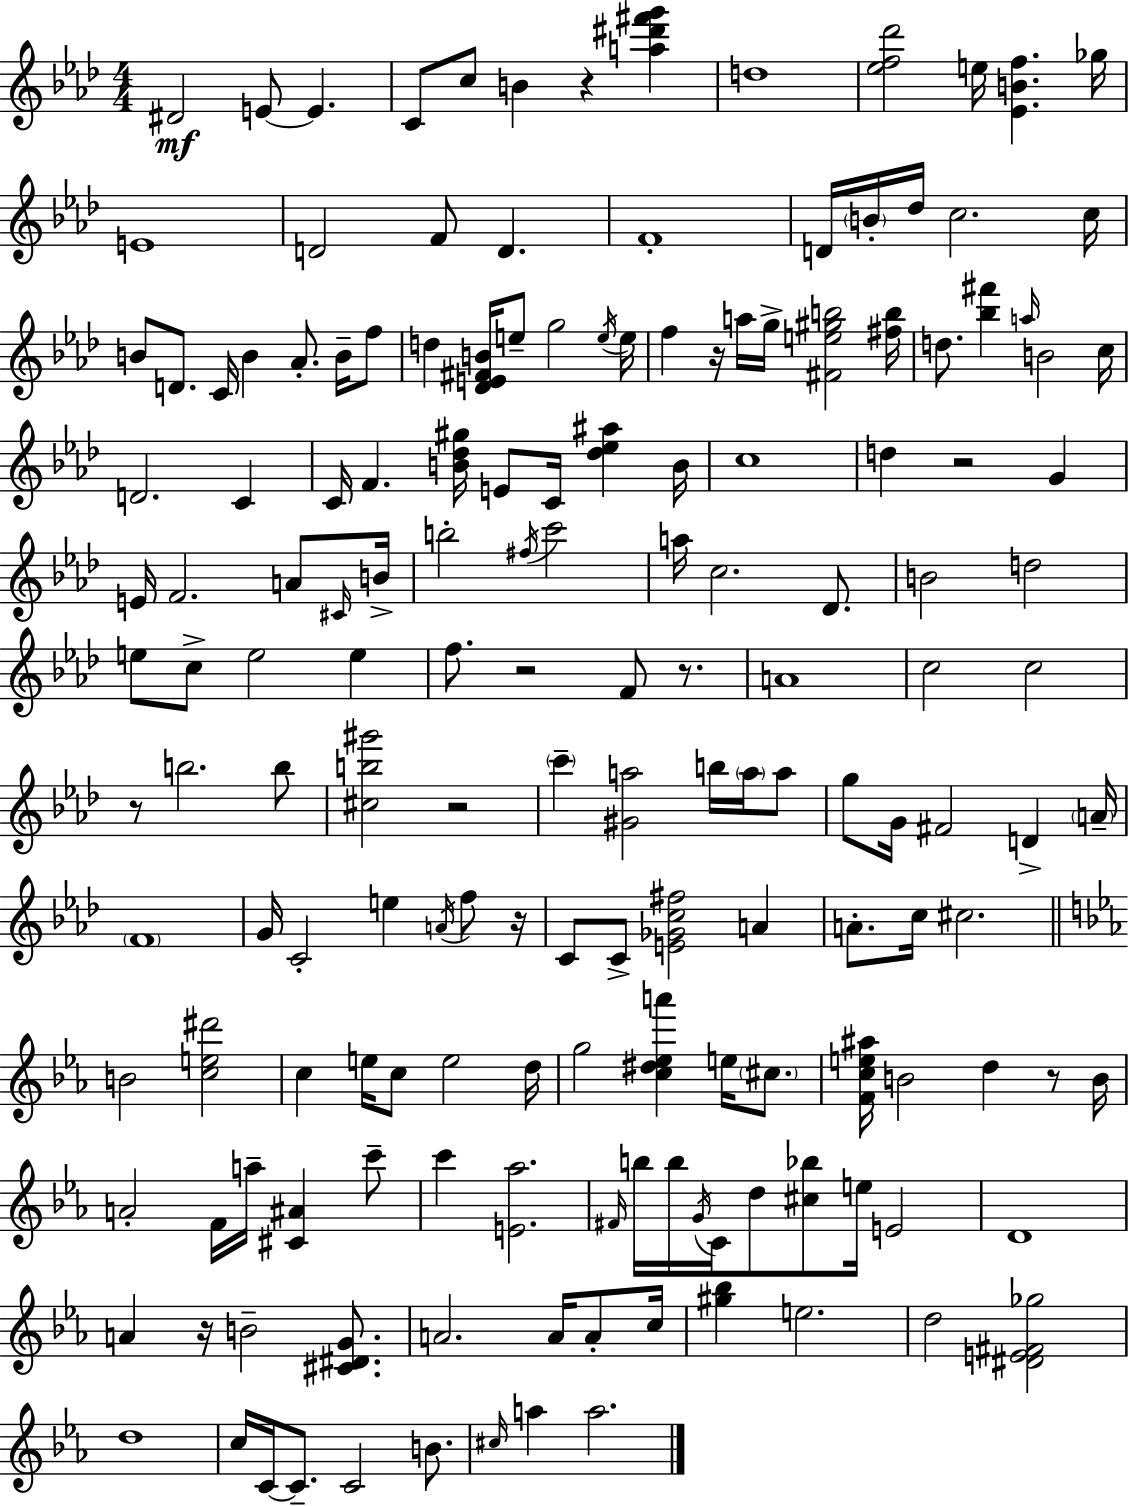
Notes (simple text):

D#4/h E4/e E4/q. C4/e C5/e B4/q R/q [A5,D#6,F#6,G6]/q D5/w [Eb5,F5,Db6]/h E5/s [Eb4,B4,F5]/q. Gb5/s E4/w D4/h F4/e D4/q. F4/w D4/s B4/s Db5/s C5/h. C5/s B4/e D4/e. C4/s B4/q Ab4/e. B4/s F5/e D5/q [Db4,E4,F#4,B4]/s E5/e G5/h {E5/s} E5/s F5/q R/s A5/s G5/s [F#4,E5,G#5,B5]/h [F#5,B5]/s D5/e. [Bb5,F#6]/q {A5/s} B4/h C5/s D4/h. C4/q C4/s F4/q. [B4,Db5,G#5]/s E4/e C4/s [Db5,Eb5,A#5]/q B4/s C5/w D5/q R/h G4/q E4/s F4/h. A4/e {C#4/s} B4/s B5/h {F#5/s} C6/h A5/s C5/h. Db4/e. B4/h D5/h E5/e C5/e E5/h E5/q F5/e. R/h F4/e R/e. A4/w C5/h C5/h R/e B5/h. B5/e [C#5,B5,G#6]/h R/h C6/q [G#4,A5]/h B5/s A5/s A5/e G5/e G4/s F#4/h D4/q A4/s F4/w G4/s C4/h E5/q {A4/s} F5/e R/s C4/e C4/e [E4,Gb4,C5,F#5]/h A4/q A4/e. C5/s C#5/h. B4/h [C5,E5,D#6]/h C5/q E5/s C5/e E5/h D5/s G5/h [C5,D#5,Eb5,A6]/q E5/s C#5/e. [F4,C5,E5,A#5]/s B4/h D5/q R/e B4/s A4/h F4/s A5/s [C#4,A#4]/q C6/e C6/q [E4,Ab5]/h. {F#4/s} B5/s B5/s {G4/s} C4/s D5/e [C#5,Bb5]/e E5/s E4/h D4/w A4/q R/s B4/h [C#4,D#4,G4]/e. A4/h. A4/s A4/e C5/s [G#5,Bb5]/q E5/h. D5/h [D#4,E4,F#4,Gb5]/h D5/w C5/s C4/s C4/e. C4/h B4/e. {C#5/s} A5/q A5/h.